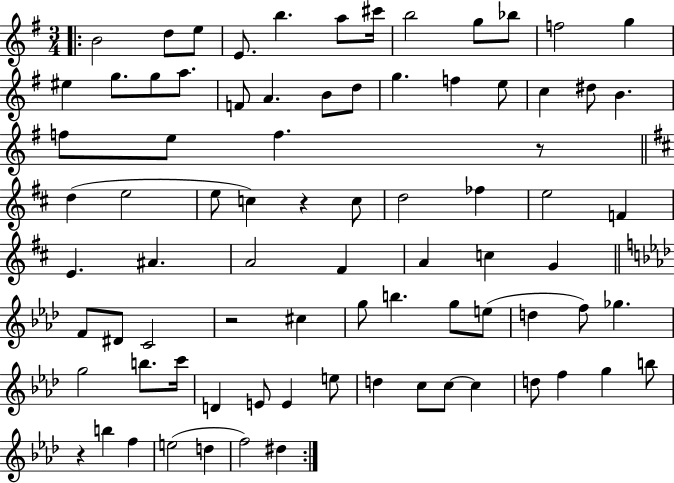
X:1
T:
M:3/4
L:1/8
K:G
|: B4 d e | E3/2 b3 a ^c'/2 | b4 g _b | =f4 g2 |
^e2 g3/2 g a3/2 | =F A3 B d | g3 =f2 e | c2 ^d B3 |
=f e =f3 z ||
K:D
(d2 e4 | e =c2) z2 =c | d4 _f2 | e4 =F2 |
E3 ^A3 | A4 F2 | A2 =c2 G2 ||
K:Fm
F ^D C4 | z4 ^c2 | g =b3 g (=e | =d2 f) _g3 |
g4 =b3/2 c'/2 | =D2 =E =E2 =e | =d2 c c- c2 | =d f2 g2 =b |
z2 =b2 f2 | (=e4 =d2 | f4) ^d2 :|